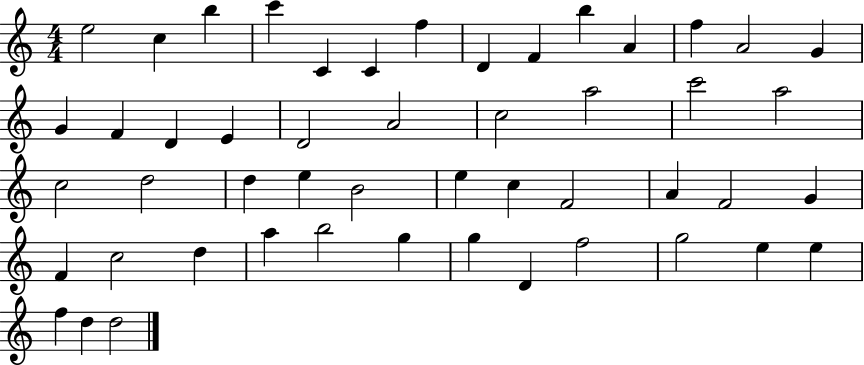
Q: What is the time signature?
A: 4/4